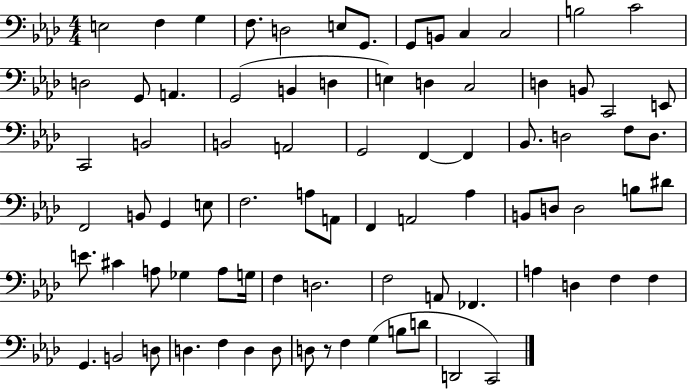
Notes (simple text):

E3/h F3/q G3/q F3/e. D3/h E3/e G2/e. G2/e B2/e C3/q C3/h B3/h C4/h D3/h G2/e A2/q. G2/h B2/q D3/q E3/q D3/q C3/h D3/q B2/e C2/h E2/e C2/h B2/h B2/h A2/h G2/h F2/q F2/q Bb2/e. D3/h F3/e D3/e. F2/h B2/e G2/q E3/e F3/h. A3/e A2/e F2/q A2/h Ab3/q B2/e D3/e D3/h B3/e D#4/e E4/e. C#4/q A3/e Gb3/q A3/e G3/s F3/q D3/h. F3/h A2/e Fb2/q. A3/q D3/q F3/q F3/q G2/q. B2/h D3/e D3/q. F3/q D3/q D3/e D3/e R/e F3/q G3/q B3/e D4/e D2/h C2/h